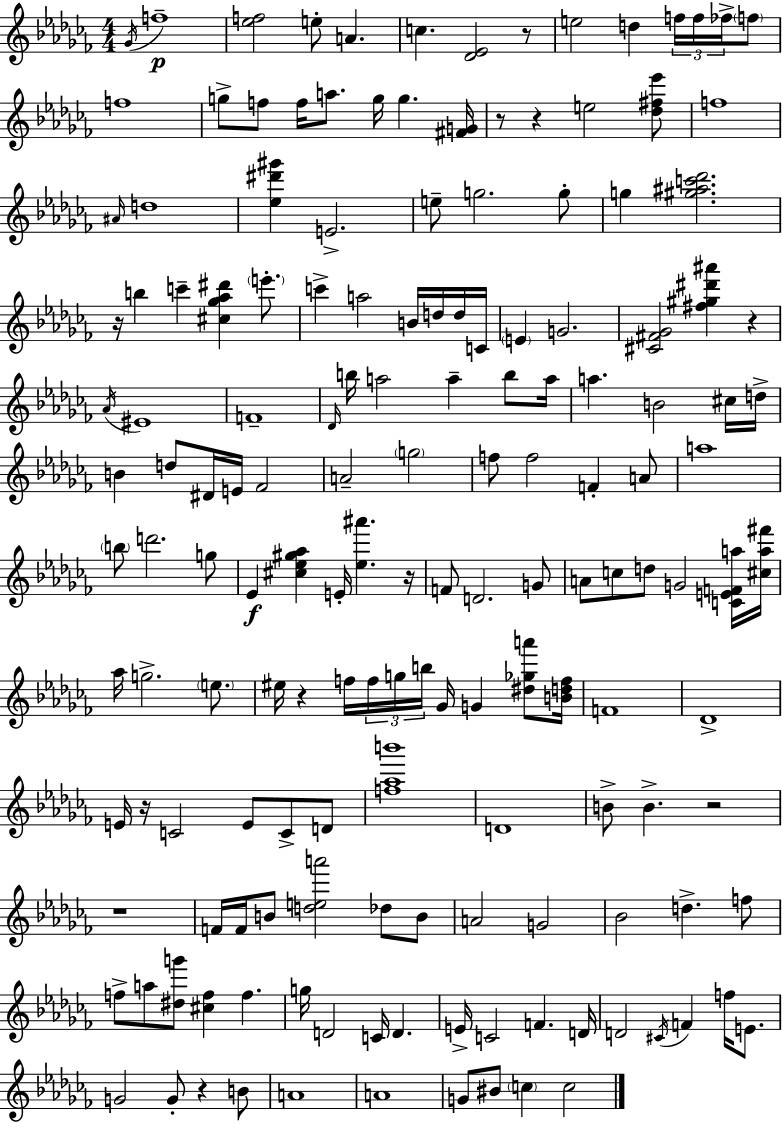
{Gb4/s} F5/w [Eb5,F5]/h E5/e A4/q. C5/q. [Db4,Eb4]/h R/e E5/h D5/q 3(F5/s F5/s Fb5/s) F5/e F5/w G5/e F5/e F5/s A5/e. G5/s G5/q. [F#4,G4]/s R/e R/q E5/h [Db5,F#5,Eb6]/e F5/w {A#4/s} D5/w [Eb5,D#6,G#6]/q E4/h. E5/e G5/h. G5/e G5/q [G#5,A#5,C6,Db6]/h. R/s B5/q C6/q [C#5,Gb5,Ab5,D#6]/q E6/e. C6/q A5/h B4/s D5/s D5/s C4/s E4/q G4/h. [C#4,F#4,Gb4]/h [F#5,G#5,D#6,A#6]/q R/q {Ab4/s} E#4/w F4/w {Db4/s} B5/s A5/h A5/q B5/e A5/s A5/q. B4/h C#5/s D5/s B4/q D5/e D#4/s E4/s Fb4/h A4/h G5/h F5/e F5/h F4/q A4/e A5/w B5/e D6/h. G5/e Eb4/q [C#5,Eb5,G#5,Ab5]/q E4/s [Eb5,A#6]/q. R/s F4/e D4/h. G4/e A4/e C5/e D5/e G4/h [C4,E4,F4,A5]/s [C#5,A5,F#6]/s Ab5/s G5/h. E5/e. E#5/s R/q F5/s 3(F5/s G5/s B5/s) Gb4/s G4/q [D#5,Gb5,A6]/e [B4,D5,F5]/s F4/w Db4/w E4/s R/s C4/h E4/e C4/e D4/e [F5,Ab5,B6]/w D4/w B4/e B4/q. R/h R/w F4/s F4/s B4/e [D5,E5,A6]/h Db5/e B4/e A4/h G4/h Bb4/h D5/q. F5/e F5/e A5/e [D#5,G6]/e [C#5,F5]/q F5/q. G5/s D4/h C4/s D4/q. E4/s C4/h F4/q. D4/s D4/h {C#4/s} F4/q F5/s E4/e. G4/h G4/e R/q B4/e A4/w A4/w G4/e B#4/e C5/q C5/h